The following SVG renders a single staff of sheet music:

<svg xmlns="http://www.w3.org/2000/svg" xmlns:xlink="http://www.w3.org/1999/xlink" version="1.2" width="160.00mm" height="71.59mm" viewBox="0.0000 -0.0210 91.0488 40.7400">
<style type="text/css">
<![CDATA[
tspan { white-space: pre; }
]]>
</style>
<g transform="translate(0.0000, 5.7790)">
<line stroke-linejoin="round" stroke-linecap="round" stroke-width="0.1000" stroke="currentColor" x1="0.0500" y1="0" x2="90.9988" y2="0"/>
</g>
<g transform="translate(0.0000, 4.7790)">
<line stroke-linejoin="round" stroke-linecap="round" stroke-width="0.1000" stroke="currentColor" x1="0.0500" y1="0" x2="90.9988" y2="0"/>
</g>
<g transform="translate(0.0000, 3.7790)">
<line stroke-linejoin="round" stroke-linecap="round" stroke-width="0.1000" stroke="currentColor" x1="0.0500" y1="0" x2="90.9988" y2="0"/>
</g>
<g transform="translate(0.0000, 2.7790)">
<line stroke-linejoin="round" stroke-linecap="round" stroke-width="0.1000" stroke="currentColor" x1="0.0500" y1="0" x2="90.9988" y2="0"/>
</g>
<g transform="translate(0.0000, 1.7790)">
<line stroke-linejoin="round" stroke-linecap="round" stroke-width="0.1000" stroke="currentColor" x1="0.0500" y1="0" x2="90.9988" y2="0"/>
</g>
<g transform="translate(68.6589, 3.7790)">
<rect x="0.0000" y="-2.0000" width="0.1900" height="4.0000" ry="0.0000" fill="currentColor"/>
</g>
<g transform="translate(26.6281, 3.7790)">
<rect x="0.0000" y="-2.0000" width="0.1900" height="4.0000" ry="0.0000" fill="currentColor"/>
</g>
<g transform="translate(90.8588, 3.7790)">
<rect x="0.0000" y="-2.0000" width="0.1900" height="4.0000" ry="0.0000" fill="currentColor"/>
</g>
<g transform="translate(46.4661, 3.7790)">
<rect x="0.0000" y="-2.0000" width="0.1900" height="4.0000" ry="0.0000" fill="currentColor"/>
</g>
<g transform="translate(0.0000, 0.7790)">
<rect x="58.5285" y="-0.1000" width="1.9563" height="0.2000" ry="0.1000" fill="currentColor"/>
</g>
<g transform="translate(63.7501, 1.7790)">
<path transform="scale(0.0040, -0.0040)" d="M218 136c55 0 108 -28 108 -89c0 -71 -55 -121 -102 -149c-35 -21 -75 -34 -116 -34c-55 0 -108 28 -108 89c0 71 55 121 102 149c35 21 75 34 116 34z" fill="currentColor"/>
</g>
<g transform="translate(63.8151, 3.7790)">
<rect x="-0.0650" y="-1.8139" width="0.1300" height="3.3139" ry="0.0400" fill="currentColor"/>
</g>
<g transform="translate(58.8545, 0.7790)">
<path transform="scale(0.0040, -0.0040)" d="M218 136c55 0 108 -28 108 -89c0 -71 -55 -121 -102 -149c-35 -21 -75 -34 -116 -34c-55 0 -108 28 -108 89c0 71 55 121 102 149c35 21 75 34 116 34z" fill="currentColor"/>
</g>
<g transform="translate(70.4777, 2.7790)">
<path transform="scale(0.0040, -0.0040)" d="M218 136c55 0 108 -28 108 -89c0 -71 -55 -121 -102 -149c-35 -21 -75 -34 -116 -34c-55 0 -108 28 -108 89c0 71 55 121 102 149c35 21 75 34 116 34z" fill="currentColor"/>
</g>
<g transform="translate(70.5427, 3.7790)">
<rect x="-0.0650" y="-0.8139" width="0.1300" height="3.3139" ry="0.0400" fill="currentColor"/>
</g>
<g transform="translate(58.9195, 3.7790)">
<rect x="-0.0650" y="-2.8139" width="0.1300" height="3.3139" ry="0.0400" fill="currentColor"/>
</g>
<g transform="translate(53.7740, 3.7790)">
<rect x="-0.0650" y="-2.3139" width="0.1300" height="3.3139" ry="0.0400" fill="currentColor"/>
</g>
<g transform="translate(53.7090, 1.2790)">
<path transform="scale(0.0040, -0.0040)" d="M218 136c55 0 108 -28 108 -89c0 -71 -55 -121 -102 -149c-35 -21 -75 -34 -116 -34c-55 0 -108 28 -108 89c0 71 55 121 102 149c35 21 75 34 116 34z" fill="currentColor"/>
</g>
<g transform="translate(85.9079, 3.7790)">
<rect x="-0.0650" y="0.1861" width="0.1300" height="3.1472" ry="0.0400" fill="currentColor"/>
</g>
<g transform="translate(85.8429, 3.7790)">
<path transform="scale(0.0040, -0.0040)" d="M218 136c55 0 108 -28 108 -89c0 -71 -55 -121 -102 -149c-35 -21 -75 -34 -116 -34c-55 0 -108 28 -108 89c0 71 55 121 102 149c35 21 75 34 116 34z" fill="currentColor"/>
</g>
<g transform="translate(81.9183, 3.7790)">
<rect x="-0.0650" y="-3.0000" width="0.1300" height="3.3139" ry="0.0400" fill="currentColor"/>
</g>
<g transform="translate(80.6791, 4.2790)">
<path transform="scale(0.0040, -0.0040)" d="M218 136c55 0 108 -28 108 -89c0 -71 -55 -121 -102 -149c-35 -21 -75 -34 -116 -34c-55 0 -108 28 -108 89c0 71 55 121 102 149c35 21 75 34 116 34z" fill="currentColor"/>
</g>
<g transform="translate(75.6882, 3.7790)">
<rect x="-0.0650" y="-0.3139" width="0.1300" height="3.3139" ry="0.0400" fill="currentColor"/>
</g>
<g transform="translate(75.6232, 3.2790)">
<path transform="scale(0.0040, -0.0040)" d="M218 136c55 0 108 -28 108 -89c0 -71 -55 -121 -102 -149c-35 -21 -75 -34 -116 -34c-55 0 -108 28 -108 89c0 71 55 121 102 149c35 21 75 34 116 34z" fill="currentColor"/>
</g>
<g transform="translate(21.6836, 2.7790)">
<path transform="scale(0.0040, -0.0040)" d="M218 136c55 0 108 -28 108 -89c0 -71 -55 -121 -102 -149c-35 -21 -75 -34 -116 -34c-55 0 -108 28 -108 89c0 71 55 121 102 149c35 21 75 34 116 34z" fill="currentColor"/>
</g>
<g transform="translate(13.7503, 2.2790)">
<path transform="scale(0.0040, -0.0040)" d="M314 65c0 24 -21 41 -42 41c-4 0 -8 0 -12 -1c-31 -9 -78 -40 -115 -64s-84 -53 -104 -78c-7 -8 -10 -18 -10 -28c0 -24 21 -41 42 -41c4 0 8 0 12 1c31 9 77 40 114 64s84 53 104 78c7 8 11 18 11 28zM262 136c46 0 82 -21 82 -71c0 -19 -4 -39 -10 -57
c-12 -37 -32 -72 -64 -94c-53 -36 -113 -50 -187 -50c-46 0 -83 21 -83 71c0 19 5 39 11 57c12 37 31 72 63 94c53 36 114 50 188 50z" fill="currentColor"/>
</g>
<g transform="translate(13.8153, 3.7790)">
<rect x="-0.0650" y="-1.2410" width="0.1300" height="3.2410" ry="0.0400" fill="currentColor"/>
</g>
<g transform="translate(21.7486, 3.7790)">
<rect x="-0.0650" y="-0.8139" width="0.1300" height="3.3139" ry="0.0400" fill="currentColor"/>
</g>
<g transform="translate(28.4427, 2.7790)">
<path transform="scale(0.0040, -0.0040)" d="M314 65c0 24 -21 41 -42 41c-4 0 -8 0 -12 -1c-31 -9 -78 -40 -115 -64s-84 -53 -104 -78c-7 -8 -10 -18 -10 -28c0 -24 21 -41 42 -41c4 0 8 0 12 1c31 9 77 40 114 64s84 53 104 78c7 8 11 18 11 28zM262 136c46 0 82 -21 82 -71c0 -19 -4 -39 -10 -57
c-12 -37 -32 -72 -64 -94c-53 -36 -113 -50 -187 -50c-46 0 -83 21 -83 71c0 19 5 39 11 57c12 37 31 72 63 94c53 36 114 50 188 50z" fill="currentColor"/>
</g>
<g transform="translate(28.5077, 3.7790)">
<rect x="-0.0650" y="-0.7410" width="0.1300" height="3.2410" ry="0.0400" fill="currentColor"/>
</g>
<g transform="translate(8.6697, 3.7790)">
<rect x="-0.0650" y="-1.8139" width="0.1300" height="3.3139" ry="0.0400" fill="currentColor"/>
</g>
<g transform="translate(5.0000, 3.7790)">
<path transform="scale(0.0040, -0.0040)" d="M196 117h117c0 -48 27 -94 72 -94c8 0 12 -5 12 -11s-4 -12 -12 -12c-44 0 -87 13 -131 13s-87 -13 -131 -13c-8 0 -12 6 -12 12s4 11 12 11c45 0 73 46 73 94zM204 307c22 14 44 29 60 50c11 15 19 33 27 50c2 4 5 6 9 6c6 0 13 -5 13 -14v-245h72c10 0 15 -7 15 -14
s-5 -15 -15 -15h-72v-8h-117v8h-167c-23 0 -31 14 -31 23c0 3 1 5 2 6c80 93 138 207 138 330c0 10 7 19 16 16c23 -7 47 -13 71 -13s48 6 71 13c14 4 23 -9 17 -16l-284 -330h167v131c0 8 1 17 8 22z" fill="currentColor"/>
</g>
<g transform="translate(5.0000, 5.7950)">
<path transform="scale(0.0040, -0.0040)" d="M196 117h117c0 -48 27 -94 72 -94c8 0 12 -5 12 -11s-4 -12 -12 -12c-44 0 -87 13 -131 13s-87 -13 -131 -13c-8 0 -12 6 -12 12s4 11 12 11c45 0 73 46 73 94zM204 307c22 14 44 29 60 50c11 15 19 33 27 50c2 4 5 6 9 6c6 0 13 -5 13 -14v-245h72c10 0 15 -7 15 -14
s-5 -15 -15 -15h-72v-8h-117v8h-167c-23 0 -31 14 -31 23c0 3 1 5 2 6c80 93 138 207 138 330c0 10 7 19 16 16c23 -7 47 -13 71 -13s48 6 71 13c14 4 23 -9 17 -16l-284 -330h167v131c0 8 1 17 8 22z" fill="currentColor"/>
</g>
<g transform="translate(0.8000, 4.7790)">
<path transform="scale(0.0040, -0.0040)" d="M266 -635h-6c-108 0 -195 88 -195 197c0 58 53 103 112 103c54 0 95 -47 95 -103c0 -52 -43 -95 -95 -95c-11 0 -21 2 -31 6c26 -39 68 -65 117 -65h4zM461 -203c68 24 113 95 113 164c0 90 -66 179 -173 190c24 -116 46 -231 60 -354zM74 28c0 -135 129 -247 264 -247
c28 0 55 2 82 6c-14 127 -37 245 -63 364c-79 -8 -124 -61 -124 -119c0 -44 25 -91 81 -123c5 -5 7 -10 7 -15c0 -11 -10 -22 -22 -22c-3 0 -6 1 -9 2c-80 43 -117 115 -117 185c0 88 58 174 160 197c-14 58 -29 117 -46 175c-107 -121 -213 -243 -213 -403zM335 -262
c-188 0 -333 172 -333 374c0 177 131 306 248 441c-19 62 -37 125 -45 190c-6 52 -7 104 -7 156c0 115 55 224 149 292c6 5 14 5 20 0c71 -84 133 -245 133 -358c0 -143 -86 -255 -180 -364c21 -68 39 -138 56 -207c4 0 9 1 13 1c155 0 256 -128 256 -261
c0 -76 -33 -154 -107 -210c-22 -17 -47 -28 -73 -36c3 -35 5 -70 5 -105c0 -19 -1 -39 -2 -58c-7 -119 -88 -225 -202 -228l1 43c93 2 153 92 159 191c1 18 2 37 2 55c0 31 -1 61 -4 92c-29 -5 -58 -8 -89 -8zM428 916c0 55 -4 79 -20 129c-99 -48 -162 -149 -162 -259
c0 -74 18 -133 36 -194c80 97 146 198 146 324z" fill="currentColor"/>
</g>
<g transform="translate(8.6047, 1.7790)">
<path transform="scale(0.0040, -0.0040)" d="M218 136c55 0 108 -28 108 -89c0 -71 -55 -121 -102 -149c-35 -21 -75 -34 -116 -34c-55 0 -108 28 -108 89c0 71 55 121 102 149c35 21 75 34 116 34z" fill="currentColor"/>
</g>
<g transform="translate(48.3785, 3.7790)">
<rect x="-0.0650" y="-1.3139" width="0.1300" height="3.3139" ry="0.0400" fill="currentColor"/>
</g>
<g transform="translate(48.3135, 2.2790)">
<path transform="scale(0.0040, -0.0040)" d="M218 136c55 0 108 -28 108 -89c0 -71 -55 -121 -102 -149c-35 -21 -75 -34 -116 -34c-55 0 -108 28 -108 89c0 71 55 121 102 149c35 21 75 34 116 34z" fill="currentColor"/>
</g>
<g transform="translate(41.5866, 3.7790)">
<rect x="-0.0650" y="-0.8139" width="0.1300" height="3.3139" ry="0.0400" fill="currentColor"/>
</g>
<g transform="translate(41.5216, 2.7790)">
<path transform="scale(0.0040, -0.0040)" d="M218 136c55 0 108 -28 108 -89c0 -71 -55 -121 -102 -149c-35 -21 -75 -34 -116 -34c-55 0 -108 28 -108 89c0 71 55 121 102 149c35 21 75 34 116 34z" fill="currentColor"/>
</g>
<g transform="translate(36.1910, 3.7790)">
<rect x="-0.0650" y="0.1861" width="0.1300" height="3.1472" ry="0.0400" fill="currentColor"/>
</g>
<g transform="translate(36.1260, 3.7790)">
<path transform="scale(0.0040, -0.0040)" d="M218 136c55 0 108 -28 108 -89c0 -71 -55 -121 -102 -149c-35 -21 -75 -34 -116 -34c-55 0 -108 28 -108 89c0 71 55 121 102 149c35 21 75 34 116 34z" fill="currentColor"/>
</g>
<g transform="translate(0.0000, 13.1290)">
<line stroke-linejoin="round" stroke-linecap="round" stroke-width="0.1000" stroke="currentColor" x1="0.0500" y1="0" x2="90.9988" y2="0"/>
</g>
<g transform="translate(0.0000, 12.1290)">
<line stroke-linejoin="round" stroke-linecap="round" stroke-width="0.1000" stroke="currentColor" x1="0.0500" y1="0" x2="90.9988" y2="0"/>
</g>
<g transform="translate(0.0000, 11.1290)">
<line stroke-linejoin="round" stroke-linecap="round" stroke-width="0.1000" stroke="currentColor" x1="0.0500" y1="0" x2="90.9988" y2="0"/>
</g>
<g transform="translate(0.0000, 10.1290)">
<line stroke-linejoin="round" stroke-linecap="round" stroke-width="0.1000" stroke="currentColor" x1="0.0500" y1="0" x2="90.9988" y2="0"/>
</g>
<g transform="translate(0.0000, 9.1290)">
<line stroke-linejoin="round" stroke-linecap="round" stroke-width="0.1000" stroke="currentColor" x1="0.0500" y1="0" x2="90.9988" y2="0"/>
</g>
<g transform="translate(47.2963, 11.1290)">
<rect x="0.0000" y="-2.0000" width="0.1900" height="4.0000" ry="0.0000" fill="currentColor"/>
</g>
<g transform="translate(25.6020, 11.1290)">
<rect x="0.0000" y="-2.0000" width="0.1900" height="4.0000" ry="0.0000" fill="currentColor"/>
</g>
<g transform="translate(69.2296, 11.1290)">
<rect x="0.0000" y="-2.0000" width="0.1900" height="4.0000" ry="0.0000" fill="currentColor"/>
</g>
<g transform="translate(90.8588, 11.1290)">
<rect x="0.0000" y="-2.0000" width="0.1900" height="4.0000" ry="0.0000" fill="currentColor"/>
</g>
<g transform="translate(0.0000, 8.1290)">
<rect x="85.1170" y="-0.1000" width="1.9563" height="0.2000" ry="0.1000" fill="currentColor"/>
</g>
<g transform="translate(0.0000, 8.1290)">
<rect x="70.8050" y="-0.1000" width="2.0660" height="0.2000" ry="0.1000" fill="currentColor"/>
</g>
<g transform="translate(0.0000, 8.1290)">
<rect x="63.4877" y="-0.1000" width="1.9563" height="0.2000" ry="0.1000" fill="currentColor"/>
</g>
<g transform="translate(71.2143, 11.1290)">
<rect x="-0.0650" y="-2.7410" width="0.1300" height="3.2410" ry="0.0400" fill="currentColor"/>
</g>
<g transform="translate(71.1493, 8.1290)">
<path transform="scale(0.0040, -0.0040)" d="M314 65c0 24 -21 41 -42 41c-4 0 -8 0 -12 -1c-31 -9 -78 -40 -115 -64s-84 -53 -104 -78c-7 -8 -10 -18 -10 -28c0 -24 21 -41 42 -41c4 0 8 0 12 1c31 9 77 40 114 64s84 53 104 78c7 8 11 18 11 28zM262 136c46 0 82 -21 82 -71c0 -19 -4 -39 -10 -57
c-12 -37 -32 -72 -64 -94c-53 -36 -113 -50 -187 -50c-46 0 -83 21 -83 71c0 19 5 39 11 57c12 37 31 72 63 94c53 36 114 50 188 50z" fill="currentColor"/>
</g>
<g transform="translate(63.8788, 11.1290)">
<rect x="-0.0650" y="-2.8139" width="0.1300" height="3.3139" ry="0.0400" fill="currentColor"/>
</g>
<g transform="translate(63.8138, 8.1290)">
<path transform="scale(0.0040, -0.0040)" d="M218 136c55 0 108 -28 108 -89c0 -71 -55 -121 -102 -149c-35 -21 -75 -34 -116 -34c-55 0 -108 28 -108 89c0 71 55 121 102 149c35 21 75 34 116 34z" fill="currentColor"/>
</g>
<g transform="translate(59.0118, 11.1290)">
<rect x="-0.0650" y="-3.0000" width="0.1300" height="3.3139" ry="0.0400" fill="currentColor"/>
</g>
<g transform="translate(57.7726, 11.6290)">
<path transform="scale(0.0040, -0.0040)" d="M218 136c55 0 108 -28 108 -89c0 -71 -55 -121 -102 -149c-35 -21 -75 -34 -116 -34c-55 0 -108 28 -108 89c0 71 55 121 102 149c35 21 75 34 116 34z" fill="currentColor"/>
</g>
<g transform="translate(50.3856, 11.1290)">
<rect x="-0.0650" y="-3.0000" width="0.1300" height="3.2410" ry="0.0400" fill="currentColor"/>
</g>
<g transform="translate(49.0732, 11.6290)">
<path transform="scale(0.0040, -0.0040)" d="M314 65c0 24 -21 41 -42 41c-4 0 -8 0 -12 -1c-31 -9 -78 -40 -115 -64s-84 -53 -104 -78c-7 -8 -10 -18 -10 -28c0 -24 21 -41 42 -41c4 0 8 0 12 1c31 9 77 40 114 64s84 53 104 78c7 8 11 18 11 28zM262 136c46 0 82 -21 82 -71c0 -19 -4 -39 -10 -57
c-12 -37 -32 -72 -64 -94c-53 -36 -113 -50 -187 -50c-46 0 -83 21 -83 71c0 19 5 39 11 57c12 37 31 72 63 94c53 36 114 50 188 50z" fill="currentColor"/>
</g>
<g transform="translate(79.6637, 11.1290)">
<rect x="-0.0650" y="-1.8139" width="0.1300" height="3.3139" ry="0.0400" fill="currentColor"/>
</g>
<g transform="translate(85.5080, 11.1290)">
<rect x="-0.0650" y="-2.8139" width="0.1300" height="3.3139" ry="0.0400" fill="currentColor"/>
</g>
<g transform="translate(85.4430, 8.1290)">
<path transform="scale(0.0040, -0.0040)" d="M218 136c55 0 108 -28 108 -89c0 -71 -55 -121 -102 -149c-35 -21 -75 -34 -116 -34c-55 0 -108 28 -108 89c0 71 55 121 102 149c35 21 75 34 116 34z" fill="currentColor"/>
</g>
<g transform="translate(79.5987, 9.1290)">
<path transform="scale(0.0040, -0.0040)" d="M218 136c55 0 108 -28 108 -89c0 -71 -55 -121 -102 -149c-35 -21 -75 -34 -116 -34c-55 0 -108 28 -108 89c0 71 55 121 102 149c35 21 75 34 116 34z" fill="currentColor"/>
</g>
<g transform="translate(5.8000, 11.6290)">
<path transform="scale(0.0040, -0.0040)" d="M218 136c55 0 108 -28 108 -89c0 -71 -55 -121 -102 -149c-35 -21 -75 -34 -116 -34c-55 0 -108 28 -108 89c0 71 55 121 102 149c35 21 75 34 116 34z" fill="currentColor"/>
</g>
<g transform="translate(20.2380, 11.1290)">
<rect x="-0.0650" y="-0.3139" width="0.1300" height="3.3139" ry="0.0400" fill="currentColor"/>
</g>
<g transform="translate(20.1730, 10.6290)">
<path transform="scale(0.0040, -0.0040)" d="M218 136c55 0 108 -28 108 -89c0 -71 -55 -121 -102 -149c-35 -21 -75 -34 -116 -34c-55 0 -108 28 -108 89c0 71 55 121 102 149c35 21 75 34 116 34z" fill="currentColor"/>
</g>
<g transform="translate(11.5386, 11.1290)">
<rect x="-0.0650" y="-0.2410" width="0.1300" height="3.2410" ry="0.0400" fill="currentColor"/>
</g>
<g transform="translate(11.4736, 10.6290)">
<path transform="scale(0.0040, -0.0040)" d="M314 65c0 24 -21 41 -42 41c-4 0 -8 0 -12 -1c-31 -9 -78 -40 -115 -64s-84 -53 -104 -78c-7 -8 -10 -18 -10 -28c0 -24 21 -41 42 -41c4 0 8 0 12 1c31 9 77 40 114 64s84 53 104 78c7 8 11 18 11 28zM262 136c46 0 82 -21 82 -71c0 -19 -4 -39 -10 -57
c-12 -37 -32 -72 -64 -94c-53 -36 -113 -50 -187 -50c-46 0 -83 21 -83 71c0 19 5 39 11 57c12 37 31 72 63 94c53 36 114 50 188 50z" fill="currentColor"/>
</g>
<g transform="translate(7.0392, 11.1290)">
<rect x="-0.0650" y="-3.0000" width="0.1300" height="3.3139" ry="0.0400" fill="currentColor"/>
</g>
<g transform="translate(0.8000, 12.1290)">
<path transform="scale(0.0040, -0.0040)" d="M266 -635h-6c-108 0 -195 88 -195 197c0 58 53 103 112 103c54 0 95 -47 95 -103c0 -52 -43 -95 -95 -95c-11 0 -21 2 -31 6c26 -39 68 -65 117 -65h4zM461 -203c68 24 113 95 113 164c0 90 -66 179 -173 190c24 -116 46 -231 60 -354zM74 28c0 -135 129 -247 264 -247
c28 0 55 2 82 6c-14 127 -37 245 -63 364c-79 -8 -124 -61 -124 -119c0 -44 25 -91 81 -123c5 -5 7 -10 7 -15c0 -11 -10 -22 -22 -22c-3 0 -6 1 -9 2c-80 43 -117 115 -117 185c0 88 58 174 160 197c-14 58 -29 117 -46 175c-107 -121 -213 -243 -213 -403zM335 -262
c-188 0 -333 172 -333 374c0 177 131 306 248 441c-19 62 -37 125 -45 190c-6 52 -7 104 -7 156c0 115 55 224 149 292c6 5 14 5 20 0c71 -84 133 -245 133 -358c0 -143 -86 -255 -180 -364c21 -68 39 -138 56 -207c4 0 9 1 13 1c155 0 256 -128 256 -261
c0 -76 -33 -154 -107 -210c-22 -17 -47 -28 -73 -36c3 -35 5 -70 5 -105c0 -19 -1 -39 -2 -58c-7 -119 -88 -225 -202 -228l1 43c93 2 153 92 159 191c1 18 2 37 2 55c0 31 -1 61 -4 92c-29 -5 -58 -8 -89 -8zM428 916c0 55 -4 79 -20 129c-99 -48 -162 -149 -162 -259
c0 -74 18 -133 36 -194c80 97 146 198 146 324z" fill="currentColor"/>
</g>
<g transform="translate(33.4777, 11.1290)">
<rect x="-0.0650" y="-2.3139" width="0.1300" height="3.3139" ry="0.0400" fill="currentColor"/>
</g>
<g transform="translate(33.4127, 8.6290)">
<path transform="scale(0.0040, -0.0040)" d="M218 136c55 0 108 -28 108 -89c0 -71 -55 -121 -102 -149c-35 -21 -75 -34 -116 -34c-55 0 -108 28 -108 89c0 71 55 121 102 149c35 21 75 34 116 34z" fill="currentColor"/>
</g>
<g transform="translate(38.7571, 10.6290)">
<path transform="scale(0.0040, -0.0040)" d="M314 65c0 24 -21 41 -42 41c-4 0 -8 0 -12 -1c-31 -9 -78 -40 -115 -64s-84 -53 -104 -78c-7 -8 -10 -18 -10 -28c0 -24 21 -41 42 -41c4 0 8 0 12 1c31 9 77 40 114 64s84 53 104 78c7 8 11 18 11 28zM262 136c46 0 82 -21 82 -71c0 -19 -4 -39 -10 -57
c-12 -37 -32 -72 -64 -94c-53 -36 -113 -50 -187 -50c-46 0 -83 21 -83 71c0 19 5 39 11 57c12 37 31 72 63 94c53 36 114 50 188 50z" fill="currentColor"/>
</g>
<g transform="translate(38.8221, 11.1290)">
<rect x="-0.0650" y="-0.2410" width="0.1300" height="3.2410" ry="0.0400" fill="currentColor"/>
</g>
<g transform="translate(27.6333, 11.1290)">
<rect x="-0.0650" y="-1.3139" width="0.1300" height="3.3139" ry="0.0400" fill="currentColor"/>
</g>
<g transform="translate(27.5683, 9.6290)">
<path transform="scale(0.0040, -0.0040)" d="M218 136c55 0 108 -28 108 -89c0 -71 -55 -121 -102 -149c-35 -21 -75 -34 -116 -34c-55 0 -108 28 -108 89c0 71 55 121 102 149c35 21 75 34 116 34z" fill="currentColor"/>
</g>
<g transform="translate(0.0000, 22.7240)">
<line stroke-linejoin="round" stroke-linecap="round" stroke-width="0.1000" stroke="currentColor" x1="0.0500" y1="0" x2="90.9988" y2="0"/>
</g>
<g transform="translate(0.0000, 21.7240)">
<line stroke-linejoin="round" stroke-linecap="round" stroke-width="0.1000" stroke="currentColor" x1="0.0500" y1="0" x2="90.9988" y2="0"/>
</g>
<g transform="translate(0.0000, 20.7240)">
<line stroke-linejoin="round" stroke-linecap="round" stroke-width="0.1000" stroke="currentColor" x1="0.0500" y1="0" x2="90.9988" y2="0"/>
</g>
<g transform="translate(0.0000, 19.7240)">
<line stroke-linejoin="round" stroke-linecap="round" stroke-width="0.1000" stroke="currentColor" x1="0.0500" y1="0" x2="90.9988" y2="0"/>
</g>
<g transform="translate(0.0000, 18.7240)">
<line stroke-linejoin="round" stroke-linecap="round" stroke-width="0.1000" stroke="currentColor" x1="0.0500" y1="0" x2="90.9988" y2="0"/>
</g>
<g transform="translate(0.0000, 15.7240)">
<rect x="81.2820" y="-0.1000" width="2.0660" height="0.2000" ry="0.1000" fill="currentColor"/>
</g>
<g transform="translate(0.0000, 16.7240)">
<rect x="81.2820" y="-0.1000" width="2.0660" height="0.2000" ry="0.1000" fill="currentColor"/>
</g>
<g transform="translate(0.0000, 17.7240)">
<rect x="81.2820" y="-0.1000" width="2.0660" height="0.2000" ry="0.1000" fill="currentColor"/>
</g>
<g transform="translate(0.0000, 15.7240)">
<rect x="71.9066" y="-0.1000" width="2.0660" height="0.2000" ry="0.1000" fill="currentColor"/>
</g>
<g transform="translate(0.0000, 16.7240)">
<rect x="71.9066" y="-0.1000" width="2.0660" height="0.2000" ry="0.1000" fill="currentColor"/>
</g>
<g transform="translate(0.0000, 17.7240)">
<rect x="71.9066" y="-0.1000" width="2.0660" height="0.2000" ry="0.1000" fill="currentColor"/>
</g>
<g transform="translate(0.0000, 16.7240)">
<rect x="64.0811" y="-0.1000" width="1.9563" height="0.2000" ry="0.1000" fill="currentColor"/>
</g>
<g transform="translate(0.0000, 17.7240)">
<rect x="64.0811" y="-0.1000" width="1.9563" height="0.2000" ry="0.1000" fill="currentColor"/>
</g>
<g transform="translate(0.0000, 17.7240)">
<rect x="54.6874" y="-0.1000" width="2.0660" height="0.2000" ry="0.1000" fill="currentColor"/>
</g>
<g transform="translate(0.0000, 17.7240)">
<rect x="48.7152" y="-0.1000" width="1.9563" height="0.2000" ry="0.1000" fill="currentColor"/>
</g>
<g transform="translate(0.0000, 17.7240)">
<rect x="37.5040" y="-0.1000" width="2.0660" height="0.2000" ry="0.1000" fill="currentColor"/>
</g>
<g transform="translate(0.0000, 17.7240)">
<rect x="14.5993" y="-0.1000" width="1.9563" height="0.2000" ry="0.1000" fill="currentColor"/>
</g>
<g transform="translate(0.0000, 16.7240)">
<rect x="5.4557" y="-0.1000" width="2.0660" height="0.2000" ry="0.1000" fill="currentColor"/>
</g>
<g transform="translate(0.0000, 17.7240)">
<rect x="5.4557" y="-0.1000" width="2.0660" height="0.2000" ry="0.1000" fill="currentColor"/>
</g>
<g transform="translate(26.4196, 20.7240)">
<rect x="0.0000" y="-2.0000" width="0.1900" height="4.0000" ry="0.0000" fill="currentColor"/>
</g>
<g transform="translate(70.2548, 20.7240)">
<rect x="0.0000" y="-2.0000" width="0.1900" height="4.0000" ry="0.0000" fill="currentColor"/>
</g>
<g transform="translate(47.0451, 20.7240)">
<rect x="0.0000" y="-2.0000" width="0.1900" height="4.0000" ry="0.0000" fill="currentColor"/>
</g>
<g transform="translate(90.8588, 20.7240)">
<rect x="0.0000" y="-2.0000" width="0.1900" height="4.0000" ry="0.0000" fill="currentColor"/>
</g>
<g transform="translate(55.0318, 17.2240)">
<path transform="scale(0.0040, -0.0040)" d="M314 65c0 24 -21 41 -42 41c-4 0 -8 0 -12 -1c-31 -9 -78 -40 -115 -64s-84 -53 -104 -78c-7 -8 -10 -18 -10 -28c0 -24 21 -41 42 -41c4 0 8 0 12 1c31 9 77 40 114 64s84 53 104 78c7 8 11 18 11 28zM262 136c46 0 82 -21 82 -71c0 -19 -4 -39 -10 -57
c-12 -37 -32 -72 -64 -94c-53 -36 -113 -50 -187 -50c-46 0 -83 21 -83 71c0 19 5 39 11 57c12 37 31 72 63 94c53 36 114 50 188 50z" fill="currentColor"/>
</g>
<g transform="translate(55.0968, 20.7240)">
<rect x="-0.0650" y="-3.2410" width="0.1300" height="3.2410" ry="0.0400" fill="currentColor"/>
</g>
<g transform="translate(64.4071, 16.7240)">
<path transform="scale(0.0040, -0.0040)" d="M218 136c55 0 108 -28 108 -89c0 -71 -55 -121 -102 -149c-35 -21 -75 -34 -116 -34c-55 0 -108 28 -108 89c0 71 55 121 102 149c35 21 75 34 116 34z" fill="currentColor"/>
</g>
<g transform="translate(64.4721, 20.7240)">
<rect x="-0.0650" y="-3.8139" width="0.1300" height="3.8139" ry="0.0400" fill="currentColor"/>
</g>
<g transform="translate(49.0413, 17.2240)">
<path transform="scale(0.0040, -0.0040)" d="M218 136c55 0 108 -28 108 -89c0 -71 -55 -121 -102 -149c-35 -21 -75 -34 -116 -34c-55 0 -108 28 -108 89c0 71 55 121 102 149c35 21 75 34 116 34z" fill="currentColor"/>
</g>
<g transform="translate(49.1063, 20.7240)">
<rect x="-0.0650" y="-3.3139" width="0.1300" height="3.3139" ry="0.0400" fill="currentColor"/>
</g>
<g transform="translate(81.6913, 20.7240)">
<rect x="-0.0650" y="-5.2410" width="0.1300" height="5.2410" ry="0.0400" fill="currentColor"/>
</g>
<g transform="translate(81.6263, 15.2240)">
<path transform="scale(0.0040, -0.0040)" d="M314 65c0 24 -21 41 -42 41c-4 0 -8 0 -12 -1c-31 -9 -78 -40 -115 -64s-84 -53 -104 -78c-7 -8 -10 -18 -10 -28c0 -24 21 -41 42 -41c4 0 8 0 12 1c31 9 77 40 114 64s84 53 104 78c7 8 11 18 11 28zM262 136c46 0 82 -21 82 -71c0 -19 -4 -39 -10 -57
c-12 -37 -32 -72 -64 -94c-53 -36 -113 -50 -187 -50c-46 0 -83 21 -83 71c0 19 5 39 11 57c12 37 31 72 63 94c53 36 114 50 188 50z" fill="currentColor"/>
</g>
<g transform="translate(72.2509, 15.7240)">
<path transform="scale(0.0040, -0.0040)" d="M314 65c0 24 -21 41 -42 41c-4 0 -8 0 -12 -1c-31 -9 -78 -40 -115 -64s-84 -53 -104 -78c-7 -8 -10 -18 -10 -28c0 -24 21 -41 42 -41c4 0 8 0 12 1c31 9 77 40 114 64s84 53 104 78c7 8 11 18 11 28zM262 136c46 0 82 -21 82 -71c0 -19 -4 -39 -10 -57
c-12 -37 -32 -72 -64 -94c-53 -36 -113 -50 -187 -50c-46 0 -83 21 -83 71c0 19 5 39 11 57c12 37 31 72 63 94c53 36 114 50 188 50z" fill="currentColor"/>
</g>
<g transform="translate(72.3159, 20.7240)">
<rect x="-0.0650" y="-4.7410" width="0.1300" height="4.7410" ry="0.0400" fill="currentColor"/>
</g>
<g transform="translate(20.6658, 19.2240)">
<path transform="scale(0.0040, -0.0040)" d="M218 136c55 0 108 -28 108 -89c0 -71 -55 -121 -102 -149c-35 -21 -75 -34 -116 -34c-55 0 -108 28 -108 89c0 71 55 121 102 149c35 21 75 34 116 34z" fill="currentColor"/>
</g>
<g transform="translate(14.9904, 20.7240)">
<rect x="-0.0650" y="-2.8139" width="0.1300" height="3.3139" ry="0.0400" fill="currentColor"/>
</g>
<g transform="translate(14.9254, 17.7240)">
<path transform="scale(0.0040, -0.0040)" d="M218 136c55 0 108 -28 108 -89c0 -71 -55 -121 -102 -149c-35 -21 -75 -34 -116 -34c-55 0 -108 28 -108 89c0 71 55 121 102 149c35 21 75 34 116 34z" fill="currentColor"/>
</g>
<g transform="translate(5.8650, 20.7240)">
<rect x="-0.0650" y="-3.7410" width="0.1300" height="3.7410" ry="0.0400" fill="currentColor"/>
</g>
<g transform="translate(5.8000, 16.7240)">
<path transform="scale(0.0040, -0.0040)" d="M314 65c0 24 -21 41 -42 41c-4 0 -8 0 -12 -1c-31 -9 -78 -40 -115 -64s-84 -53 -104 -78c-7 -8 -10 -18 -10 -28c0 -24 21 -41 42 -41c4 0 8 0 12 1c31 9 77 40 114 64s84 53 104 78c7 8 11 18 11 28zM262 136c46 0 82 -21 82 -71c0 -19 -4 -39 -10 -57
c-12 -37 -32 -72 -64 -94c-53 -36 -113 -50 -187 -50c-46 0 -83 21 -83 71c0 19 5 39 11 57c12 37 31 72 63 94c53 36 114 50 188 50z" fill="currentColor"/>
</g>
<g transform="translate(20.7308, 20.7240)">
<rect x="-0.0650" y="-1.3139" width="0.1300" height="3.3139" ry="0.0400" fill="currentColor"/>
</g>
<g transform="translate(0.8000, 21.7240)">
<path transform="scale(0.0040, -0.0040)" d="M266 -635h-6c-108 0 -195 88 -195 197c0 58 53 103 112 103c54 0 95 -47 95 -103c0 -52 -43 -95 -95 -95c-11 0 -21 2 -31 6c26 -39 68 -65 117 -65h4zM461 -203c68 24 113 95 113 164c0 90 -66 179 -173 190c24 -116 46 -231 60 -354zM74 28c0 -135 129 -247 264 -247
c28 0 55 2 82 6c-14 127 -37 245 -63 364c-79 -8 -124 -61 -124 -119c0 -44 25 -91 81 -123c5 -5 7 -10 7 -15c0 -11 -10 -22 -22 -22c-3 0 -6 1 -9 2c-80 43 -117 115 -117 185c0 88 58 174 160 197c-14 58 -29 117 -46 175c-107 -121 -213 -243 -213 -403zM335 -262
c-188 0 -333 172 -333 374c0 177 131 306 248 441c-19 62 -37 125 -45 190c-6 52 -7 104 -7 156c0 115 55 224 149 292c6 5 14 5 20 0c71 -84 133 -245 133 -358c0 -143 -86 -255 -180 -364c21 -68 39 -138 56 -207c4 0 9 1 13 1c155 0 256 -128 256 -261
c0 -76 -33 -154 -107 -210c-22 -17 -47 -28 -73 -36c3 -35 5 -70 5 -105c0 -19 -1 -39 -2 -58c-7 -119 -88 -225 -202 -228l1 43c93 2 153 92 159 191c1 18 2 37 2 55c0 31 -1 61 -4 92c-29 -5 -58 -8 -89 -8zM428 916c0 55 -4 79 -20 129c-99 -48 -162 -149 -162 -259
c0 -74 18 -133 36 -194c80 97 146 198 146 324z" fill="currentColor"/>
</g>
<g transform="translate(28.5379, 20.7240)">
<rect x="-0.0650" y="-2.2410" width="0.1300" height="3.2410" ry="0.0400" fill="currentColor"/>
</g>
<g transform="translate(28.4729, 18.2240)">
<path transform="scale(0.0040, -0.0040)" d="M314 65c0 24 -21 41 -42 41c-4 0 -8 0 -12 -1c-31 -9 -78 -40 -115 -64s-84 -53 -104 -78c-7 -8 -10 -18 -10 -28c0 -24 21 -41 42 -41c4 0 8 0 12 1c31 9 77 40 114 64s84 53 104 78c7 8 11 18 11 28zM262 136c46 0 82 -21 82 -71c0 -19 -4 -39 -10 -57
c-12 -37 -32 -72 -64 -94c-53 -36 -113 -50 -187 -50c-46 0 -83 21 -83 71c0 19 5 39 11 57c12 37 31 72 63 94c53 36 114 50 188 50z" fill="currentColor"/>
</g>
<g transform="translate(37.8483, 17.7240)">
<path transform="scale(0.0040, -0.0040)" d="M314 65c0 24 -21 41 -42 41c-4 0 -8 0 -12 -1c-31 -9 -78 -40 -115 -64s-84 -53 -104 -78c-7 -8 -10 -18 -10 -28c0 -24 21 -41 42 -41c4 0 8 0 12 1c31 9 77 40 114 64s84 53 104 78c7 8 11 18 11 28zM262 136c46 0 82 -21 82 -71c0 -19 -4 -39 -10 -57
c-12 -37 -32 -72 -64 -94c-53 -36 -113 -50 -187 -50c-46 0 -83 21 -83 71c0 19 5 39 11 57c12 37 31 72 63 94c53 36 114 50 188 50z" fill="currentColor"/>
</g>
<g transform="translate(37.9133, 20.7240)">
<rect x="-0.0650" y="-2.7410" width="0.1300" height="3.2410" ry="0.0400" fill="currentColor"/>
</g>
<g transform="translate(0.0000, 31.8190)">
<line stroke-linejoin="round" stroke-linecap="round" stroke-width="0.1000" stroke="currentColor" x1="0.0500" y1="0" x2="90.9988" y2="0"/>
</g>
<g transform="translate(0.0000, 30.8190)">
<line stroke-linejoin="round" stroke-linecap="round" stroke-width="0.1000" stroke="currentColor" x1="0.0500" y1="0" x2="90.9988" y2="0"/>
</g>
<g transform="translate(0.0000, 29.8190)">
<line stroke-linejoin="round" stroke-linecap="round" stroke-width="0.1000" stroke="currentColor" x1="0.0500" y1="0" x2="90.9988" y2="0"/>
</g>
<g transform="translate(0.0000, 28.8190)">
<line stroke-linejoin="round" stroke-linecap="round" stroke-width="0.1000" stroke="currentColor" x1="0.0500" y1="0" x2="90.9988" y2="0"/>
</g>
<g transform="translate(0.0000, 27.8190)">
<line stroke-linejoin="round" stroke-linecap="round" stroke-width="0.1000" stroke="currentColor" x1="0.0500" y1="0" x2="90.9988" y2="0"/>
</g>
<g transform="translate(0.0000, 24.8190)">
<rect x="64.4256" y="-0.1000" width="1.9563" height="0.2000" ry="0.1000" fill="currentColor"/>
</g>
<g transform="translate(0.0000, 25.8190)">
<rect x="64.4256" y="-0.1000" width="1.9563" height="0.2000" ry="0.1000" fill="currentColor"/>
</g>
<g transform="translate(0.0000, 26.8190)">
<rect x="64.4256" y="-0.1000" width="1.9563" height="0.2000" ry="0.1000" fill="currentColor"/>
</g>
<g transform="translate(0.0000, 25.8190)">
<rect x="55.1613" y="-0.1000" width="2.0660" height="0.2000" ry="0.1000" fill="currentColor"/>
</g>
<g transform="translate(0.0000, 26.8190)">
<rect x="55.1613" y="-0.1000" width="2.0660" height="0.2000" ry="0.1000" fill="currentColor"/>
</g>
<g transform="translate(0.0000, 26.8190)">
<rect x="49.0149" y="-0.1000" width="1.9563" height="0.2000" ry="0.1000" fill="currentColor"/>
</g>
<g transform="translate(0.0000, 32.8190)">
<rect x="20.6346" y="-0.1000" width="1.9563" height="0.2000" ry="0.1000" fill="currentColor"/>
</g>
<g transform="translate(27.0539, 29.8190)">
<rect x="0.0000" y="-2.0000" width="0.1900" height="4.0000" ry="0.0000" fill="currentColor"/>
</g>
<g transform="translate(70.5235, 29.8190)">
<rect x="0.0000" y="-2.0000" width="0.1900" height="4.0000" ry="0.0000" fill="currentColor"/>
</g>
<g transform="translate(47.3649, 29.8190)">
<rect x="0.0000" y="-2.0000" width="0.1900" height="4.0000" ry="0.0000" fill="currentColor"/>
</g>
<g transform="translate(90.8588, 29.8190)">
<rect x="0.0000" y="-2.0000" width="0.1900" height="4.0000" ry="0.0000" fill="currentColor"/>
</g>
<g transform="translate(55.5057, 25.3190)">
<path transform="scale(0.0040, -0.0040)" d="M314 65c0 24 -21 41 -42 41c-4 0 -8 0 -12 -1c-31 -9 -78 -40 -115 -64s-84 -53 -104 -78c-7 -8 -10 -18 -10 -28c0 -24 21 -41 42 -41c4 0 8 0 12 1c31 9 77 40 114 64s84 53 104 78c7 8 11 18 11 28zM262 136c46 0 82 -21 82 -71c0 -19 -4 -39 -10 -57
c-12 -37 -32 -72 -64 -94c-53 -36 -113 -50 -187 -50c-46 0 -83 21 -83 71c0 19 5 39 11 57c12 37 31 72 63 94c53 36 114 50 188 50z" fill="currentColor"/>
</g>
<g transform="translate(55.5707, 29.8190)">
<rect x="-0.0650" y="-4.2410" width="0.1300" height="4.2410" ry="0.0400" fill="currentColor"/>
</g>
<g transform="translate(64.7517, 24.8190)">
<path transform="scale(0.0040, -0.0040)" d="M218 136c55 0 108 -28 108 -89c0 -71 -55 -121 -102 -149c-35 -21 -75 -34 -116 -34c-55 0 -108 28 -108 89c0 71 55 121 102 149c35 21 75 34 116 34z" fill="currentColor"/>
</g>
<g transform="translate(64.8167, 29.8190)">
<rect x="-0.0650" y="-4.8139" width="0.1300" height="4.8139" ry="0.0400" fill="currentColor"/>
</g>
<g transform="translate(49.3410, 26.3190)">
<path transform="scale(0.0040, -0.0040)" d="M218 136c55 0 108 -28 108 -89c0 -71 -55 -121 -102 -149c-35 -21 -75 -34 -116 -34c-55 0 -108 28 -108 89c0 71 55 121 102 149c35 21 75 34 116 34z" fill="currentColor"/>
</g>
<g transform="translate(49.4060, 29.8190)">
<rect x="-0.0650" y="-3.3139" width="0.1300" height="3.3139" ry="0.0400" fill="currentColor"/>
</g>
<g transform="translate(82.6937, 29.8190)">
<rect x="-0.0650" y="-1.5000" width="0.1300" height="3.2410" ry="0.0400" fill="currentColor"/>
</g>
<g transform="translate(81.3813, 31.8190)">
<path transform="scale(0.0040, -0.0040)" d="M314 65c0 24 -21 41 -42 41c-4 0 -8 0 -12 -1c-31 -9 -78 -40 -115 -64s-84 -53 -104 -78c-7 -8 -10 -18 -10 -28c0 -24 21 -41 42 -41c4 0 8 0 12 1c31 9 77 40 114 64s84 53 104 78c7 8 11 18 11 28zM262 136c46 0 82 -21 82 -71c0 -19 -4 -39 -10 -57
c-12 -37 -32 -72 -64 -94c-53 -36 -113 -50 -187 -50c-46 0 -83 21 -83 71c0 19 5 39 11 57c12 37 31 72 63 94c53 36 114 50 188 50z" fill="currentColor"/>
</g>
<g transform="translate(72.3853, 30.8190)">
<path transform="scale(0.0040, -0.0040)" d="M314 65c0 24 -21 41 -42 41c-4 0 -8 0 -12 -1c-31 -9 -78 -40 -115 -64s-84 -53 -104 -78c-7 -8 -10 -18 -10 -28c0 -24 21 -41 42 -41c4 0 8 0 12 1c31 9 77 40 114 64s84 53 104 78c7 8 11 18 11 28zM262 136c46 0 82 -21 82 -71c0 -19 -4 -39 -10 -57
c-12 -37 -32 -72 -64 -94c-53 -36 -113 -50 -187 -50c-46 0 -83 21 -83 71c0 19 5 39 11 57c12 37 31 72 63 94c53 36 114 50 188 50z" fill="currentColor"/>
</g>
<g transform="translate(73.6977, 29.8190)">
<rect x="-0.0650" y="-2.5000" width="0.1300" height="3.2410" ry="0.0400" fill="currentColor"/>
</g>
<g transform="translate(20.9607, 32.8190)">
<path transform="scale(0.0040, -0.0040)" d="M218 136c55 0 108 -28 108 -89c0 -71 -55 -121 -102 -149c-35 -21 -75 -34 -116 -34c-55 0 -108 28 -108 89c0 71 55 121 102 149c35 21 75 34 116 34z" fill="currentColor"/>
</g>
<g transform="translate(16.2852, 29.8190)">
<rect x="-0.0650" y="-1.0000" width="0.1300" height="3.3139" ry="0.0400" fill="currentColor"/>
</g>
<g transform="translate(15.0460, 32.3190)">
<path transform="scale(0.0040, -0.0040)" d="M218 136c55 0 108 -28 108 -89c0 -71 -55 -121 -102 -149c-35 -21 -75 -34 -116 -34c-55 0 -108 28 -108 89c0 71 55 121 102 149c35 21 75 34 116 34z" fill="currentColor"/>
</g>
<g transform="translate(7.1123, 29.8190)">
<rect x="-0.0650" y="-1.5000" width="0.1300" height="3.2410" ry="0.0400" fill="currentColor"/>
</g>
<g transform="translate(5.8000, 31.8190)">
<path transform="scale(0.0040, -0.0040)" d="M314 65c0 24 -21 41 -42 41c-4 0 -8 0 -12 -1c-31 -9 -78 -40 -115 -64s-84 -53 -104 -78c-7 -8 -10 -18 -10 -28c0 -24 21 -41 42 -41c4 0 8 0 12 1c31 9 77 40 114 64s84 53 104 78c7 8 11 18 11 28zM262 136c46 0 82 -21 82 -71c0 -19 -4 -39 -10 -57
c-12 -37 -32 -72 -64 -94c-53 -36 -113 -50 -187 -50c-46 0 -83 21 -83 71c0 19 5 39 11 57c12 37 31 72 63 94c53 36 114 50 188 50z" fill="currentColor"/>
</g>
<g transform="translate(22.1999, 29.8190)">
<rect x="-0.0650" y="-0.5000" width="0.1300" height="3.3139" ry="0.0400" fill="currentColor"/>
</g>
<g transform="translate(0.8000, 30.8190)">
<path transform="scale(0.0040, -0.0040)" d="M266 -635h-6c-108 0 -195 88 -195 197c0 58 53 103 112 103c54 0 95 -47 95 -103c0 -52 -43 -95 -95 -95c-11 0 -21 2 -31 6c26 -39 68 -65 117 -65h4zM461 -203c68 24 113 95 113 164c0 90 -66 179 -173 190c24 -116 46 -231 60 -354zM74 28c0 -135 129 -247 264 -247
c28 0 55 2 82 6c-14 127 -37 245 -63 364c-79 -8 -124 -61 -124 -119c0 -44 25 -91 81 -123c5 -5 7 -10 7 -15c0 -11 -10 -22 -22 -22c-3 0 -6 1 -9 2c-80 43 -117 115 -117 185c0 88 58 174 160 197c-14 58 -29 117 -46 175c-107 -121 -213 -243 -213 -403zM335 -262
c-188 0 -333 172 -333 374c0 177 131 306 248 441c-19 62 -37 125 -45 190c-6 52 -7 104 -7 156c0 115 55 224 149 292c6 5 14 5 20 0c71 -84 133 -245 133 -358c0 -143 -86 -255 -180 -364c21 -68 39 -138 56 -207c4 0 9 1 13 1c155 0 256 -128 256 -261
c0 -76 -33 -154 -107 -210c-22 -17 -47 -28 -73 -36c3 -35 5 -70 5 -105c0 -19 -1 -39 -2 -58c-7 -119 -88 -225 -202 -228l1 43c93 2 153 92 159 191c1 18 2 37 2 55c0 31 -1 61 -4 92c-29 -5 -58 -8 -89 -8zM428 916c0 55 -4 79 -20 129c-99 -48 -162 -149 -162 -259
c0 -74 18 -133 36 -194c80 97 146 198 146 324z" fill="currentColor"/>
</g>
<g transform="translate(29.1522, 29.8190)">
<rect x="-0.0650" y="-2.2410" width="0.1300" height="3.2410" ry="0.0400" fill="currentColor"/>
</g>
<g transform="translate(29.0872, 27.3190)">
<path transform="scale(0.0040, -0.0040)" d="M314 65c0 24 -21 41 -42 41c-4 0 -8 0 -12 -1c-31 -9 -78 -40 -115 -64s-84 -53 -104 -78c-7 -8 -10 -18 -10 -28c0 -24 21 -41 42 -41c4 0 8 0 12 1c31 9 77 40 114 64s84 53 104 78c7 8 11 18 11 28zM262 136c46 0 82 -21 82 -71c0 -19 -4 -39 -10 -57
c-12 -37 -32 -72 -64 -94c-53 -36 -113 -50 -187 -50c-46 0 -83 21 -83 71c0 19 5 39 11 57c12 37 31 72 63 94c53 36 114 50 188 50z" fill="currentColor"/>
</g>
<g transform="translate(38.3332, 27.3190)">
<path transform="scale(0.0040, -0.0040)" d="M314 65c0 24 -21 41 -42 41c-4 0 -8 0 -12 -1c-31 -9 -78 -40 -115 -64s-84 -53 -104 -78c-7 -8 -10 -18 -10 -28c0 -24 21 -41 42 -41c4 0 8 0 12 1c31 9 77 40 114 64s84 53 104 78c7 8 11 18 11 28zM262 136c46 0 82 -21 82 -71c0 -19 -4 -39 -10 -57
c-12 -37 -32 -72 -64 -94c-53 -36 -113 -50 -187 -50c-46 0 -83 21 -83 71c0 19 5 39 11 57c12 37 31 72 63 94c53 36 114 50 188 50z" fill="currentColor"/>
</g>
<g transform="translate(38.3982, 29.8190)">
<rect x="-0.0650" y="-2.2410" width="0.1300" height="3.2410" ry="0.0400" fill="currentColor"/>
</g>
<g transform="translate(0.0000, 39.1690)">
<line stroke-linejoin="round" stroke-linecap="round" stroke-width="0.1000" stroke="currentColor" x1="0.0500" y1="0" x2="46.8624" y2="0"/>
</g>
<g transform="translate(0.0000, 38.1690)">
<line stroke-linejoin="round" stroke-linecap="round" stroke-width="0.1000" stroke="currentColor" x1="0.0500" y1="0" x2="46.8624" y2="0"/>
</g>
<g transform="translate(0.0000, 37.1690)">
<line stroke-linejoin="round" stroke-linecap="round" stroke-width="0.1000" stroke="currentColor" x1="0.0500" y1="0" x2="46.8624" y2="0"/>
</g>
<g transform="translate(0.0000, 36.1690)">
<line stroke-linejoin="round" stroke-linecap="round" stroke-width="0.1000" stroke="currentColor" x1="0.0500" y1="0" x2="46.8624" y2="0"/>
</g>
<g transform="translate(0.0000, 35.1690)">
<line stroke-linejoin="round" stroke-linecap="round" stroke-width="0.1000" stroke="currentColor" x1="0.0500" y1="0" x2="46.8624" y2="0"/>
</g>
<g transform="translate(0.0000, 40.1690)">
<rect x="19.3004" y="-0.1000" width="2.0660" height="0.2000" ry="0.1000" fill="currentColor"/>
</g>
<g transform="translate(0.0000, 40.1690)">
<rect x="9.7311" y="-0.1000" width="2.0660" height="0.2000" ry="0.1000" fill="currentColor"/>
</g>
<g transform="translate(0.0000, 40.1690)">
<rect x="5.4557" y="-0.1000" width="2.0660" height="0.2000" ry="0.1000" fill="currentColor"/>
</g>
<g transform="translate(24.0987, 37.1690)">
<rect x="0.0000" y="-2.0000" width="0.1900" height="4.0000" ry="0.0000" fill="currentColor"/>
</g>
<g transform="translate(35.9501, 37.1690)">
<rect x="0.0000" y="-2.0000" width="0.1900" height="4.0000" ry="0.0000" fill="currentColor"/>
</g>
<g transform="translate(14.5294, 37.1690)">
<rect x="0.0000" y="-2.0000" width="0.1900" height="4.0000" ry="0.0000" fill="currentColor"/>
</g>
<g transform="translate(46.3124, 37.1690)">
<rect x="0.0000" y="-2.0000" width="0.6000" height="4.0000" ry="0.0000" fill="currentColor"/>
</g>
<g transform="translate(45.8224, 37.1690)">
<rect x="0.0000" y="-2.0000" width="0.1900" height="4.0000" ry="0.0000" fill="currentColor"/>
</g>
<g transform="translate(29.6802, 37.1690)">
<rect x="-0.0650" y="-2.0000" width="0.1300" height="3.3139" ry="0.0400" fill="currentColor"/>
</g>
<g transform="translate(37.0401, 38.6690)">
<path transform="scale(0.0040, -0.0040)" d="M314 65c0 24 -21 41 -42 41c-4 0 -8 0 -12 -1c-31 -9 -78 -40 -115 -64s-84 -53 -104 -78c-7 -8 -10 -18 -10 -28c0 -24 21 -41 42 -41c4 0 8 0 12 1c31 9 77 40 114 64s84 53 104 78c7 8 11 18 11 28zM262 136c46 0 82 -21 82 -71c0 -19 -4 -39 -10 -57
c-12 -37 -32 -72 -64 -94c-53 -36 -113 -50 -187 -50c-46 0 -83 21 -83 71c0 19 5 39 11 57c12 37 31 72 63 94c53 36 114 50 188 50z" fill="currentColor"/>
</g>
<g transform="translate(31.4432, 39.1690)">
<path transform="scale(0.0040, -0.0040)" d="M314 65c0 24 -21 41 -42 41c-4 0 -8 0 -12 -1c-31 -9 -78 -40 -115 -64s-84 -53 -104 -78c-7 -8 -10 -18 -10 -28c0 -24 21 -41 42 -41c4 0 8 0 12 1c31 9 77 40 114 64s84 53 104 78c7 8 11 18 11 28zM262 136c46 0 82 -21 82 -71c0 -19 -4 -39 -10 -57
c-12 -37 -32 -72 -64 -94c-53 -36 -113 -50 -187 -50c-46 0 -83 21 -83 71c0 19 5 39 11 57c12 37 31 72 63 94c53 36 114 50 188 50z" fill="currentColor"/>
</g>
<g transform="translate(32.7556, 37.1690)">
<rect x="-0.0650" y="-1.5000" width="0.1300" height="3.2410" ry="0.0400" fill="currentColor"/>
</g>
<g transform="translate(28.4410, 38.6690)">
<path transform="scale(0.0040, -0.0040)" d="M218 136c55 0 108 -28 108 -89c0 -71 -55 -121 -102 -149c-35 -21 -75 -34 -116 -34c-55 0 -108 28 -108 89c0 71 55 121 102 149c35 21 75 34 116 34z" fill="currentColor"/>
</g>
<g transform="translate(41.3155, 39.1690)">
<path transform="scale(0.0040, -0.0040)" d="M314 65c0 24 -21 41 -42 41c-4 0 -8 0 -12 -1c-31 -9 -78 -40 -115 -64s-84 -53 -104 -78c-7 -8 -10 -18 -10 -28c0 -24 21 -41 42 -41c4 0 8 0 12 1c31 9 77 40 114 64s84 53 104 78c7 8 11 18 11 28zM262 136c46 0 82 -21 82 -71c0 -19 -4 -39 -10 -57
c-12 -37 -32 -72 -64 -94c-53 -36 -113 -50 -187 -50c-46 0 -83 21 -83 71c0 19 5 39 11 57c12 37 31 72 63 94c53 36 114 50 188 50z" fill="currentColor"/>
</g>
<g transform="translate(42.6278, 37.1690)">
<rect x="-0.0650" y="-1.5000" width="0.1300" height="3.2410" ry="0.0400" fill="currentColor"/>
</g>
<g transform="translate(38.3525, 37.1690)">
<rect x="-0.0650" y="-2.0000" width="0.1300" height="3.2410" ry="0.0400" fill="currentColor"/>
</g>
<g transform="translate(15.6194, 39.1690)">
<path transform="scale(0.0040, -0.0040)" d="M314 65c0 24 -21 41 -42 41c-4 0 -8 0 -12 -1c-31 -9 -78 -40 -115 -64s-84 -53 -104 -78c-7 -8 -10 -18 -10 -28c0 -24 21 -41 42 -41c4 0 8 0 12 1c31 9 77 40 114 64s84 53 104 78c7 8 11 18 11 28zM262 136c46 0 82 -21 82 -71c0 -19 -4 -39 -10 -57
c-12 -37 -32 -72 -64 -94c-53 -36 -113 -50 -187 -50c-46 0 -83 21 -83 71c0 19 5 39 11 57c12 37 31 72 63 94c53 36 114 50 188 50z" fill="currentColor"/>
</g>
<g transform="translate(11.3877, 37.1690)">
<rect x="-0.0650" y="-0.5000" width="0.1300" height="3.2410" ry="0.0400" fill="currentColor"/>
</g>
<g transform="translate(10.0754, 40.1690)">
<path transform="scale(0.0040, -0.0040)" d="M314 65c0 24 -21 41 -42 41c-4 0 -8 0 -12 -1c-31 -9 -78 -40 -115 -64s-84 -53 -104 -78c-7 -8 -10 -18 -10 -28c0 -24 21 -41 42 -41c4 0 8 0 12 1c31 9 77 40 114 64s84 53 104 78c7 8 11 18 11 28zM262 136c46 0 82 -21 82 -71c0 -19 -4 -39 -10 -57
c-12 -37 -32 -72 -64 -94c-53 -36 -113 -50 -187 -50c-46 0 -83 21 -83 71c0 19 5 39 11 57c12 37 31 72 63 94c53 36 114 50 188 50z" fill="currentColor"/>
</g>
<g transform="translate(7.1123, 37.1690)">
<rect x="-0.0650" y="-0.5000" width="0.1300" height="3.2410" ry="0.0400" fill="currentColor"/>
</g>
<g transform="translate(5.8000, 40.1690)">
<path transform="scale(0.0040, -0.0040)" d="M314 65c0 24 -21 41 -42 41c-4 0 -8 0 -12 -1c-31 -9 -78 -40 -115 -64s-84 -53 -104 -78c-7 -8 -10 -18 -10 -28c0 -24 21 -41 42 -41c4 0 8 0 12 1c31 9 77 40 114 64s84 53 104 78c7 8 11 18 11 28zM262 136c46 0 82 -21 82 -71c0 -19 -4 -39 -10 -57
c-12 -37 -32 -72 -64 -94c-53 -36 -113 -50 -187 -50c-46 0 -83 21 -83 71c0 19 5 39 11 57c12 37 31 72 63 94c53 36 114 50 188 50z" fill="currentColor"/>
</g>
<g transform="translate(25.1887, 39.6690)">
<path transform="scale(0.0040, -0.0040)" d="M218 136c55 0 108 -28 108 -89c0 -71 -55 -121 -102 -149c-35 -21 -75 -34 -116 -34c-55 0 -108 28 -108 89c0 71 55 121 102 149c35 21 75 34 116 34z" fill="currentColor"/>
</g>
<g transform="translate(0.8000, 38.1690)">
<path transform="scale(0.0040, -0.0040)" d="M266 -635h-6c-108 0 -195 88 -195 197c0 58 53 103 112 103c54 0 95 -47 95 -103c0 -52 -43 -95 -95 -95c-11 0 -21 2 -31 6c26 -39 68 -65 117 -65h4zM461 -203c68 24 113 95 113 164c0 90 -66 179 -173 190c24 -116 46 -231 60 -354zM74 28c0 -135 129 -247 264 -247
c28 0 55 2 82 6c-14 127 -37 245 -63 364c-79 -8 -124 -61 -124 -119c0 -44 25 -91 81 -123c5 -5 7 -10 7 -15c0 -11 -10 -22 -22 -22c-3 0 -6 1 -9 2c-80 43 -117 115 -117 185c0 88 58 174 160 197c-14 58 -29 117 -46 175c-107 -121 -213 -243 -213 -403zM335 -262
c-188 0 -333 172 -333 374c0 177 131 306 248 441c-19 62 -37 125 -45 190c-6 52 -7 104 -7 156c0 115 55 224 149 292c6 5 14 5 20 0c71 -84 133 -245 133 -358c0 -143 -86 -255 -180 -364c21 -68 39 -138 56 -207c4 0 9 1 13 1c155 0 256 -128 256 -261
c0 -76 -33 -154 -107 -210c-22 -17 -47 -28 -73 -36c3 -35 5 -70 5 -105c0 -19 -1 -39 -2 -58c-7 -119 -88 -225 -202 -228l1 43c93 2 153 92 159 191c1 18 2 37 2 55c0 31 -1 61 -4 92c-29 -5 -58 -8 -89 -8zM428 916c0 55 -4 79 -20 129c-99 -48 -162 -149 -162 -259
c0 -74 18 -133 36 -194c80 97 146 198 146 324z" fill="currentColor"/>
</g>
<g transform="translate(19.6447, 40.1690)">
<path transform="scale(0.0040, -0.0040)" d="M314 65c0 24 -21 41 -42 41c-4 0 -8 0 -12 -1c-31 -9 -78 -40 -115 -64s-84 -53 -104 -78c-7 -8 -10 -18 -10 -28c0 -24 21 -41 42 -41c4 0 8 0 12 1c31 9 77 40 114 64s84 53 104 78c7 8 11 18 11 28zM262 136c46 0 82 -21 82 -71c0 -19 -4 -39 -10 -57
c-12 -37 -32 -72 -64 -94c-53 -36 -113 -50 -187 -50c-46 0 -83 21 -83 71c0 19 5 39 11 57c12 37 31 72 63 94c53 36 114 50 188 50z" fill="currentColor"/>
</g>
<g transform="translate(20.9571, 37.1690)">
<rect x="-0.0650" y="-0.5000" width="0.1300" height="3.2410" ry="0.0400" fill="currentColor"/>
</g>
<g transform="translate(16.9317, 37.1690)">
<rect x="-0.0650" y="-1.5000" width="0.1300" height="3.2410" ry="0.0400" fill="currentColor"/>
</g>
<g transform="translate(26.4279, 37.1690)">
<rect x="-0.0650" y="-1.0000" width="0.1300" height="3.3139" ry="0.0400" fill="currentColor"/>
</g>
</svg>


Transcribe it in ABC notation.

X:1
T:
M:4/4
L:1/8
K:C
f2 e4 d2 | d4 B2 d2 | e2 g2 a2 f2 | d2 c2 A2 B2 |
A2 c4 c2 | e2 g2 c4 | A4 A2 a2 | a4 f2 a2 |
c'4 a2 e2 | g4 a4 | b2 b4 c'2 | e'4 f'4 |
E4 D2 C2 | g4 g4 | b2 d'4 e'2 | G4 E4 |
C4 C4 | E4 C4 | D2 F2 E4 | F4 E4 |]